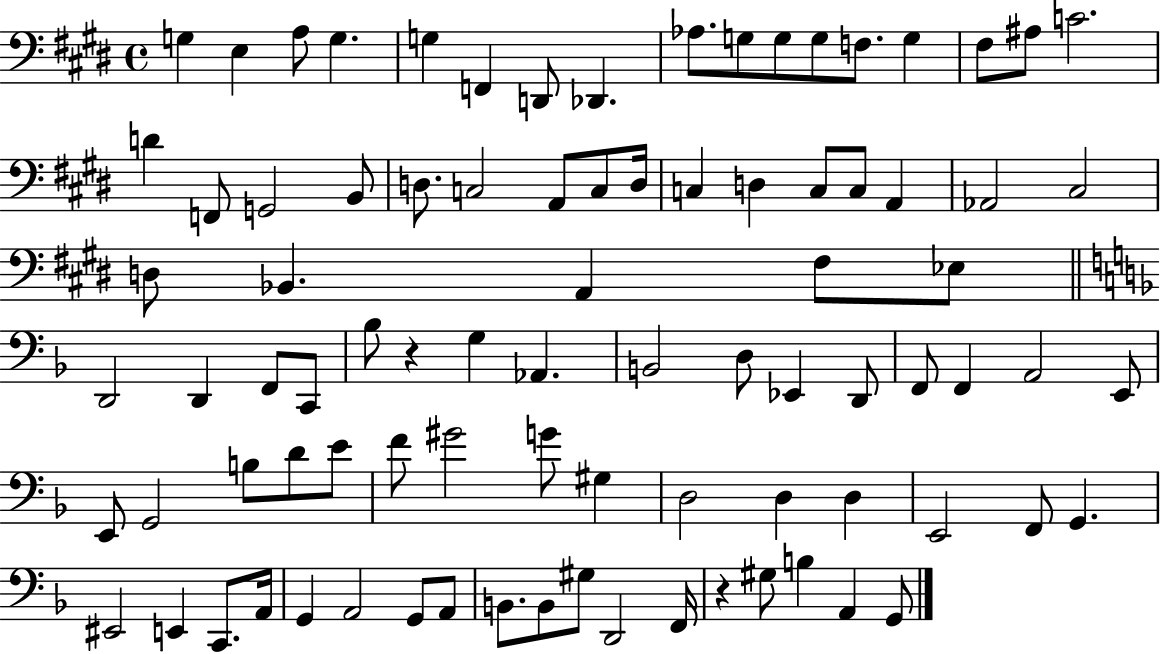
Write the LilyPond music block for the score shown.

{
  \clef bass
  \time 4/4
  \defaultTimeSignature
  \key e \major
  g4 e4 a8 g4. | g4 f,4 d,8 des,4. | aes8. g8 g8 g8 f8. g4 | fis8 ais8 c'2. | \break d'4 f,8 g,2 b,8 | d8. c2 a,8 c8 d16 | c4 d4 c8 c8 a,4 | aes,2 cis2 | \break d8 bes,4. a,4 fis8 ees8 | \bar "||" \break \key f \major d,2 d,4 f,8 c,8 | bes8 r4 g4 aes,4. | b,2 d8 ees,4 d,8 | f,8 f,4 a,2 e,8 | \break e,8 g,2 b8 d'8 e'8 | f'8 gis'2 g'8 gis4 | d2 d4 d4 | e,2 f,8 g,4. | \break eis,2 e,4 c,8. a,16 | g,4 a,2 g,8 a,8 | b,8. b,8 gis8 d,2 f,16 | r4 gis8 b4 a,4 g,8 | \break \bar "|."
}